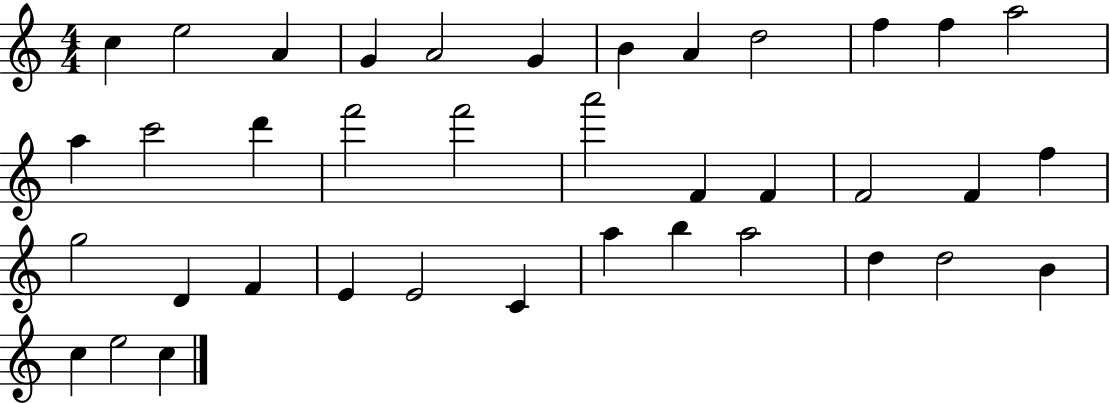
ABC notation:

X:1
T:
M:4/4
L:1/8
K:C
c2 e4 A2 | G2 A4 G2 | B2 A2 d4 | f2 f2 a4 |
a2 c'4 d'2 | f'4 f'4 | a'4 F2 F2 | F4 F2 f2 |
g4 D2 F2 | E2 E4 C2 | a2 b2 a4 | d2 d4 B2 |
c2 e4 c2 |]